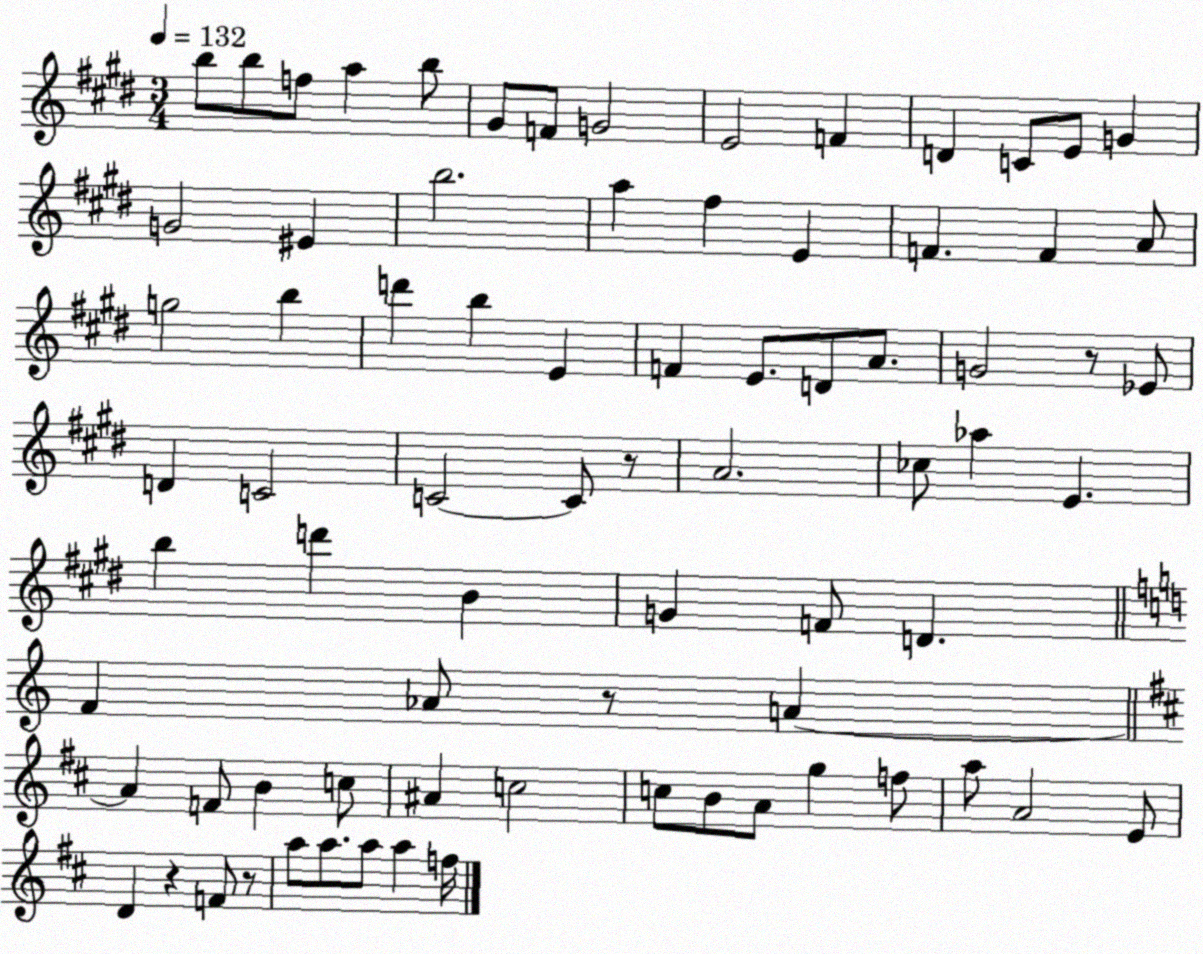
X:1
T:
M:3/4
L:1/8
Q:1/4=132
K:E
b b =f a2 b | G =F =G4 | E4 =F2 | =D2 =C E =G2 |
=G4 ^E2 | b6 | a2 f2 E2 | =F3 =F2 A |
=g4 b2 | =d'2 b2 E2 | =F2 E3/2 =D A3/2 | =G4 z _E |
=D2 =C4 | =C4- =C z | A6 | _c _a2 E3 |
b2 =d'2 B2 | =G2 =F =D3 ||
K:C
F2 _A z =A2- ||
K:D
A2 =F B2 =c | ^A2 =c4 | =c B A g2 =f | a A4 E |
D2 z2 =F z | a a3/2 a a2 =f/2 |]